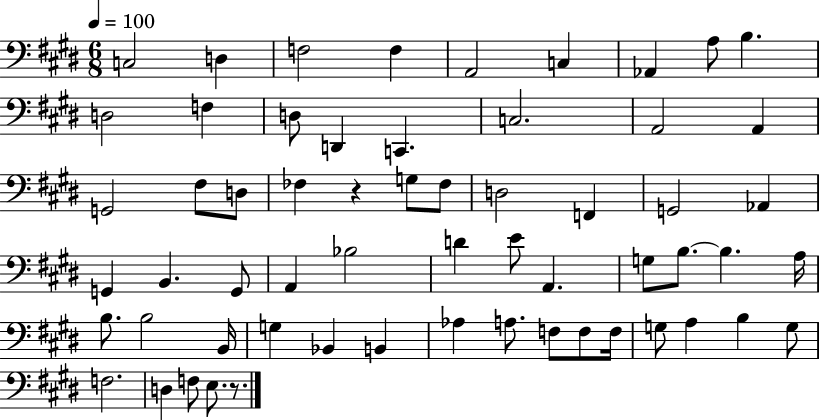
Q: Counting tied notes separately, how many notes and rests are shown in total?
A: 60